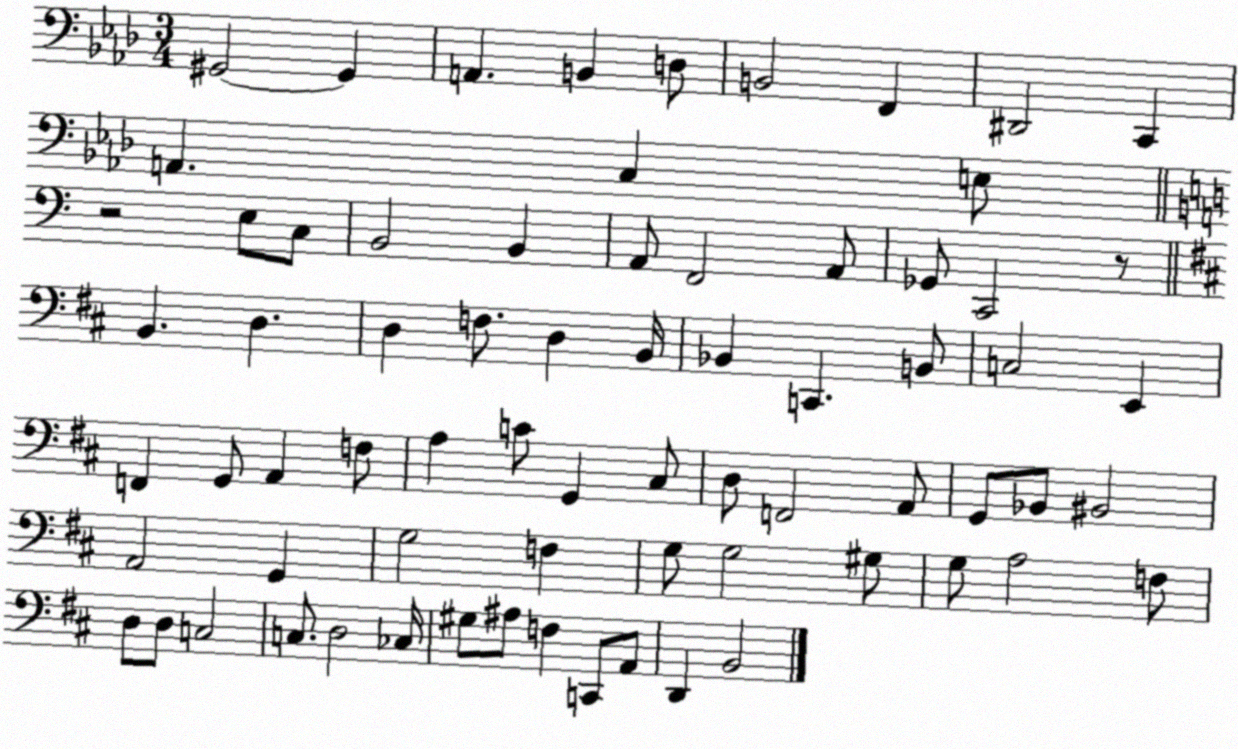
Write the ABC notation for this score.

X:1
T:
M:3/4
L:1/8
K:Ab clef=bass
^G,,4- ^G,,2 | =A,,3 =B,,2 =D, | =B,,4 F,,2 | ^D,,4 C,,2 |
=A,,3 C,2 =E, ||
K:Am clef=bass
z4 E, C, | B,,4 B,,2 | A,, F,,4 A,, | _G,, C,,4 z ||
K:D clef=bass
B,,3 D,3 | D,2 =F,3/2 D,2 B,,/2 | _B,,2 =C,,3 =B,, | =C,4 E,,2 |
=F,,2 G,, A,,2 =F, | A,2 =C G,,2 ^C, | D, =F,,4 A,, | G,, _B,, ^B,,4 |
A,,4 G,,2 | G,4 =F,2 | G, G,4 ^G, | G, A,4 =F, |
D, D, =C,4 | =C,3/2 D,4 _C,/2 | ^G, ^A, =F,2 =C,, =A,, | D,,2 B,,4 |]